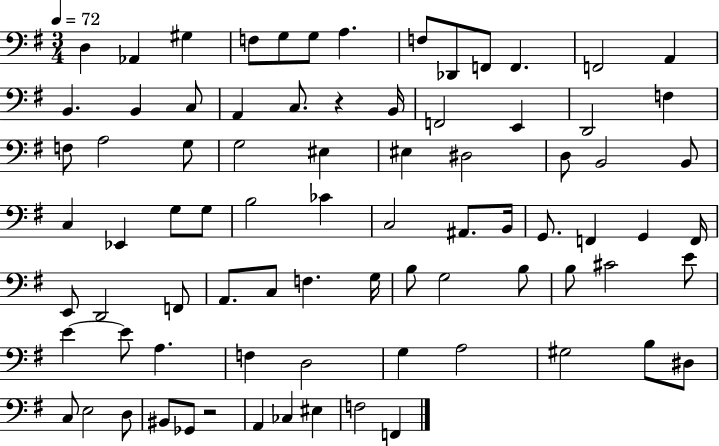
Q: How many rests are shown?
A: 2